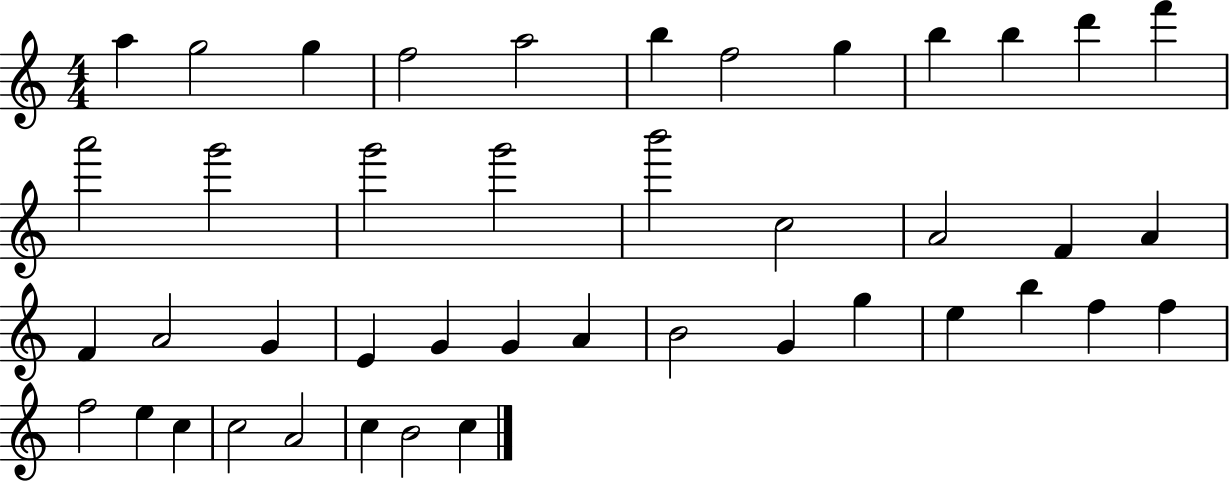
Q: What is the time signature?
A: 4/4